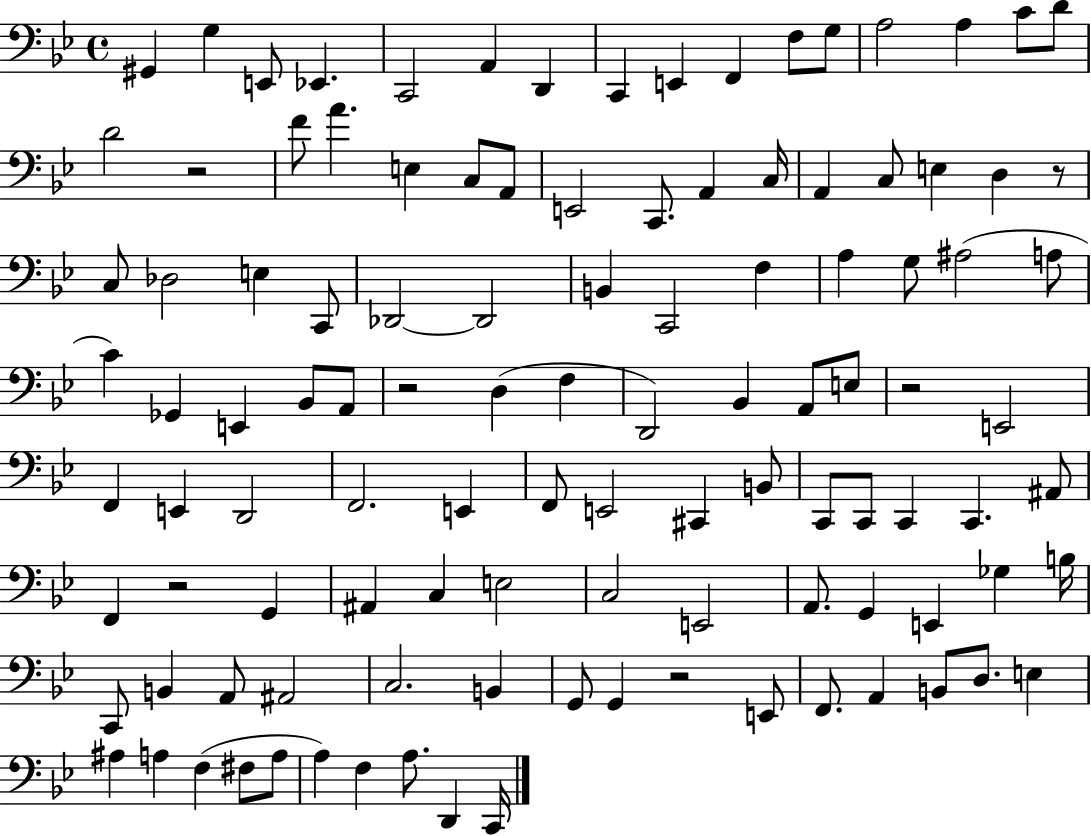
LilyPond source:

{
  \clef bass
  \time 4/4
  \defaultTimeSignature
  \key bes \major
  gis,4 g4 e,8 ees,4. | c,2 a,4 d,4 | c,4 e,4 f,4 f8 g8 | a2 a4 c'8 d'8 | \break d'2 r2 | f'8 a'4. e4 c8 a,8 | e,2 c,8. a,4 c16 | a,4 c8 e4 d4 r8 | \break c8 des2 e4 c,8 | des,2~ des,2 | b,4 c,2 f4 | a4 g8 ais2( a8 | \break c'4) ges,4 e,4 bes,8 a,8 | r2 d4( f4 | d,2) bes,4 a,8 e8 | r2 e,2 | \break f,4 e,4 d,2 | f,2. e,4 | f,8 e,2 cis,4 b,8 | c,8 c,8 c,4 c,4. ais,8 | \break f,4 r2 g,4 | ais,4 c4 e2 | c2 e,2 | a,8. g,4 e,4 ges4 b16 | \break c,8 b,4 a,8 ais,2 | c2. b,4 | g,8 g,4 r2 e,8 | f,8. a,4 b,8 d8. e4 | \break ais4 a4 f4( fis8 a8 | a4) f4 a8. d,4 c,16 | \bar "|."
}